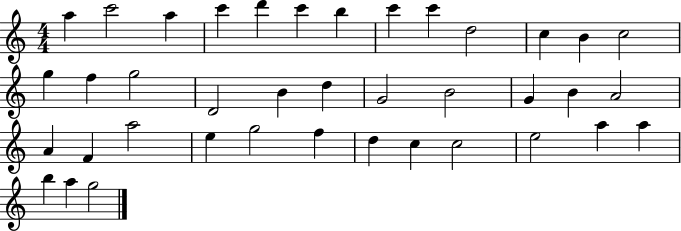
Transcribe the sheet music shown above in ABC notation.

X:1
T:
M:4/4
L:1/8
K:C
a2 c'4 a2 | c'2 d'2 c'2 b2 | c'2 c'2 d4 | c2 B2 c4 |
g2 f2 g4 | D4 B2 d2 | G4 B4 | G2 B2 A4 |
A2 F2 a4 | e2 g4 f2 | d2 c2 c4 | e4 a2 a2 |
b2 a2 g4 |]